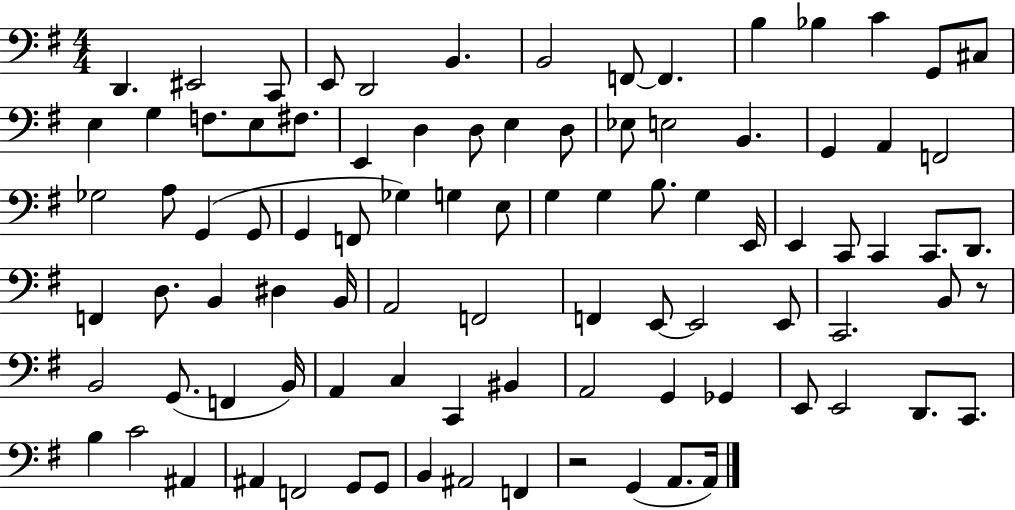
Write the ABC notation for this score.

X:1
T:
M:4/4
L:1/8
K:G clef=bass
D,,3 ^E,,4 C,, | E,, D,,4 B,,3 | B,,4 =F,,- =F,,3 | B,2 _B,2 C2 G,, ^C, |
E,2 G,2 =F,3/2 E, ^F,3/2 | E,,2 D,2 D, E,2 D, | _E, =E,4 B,,3 | G,,2 A,,2 =F,,4 |
_G,4 A, (=G,,2 =G,, | G,,2 =F,, _G,2) =G,2 E, | G,2 G,2 B,3/2 G,2 E,,/2 | E,,2 C,, C,,2 C,,3/2 D,,3/2 |
=F,,2 D,3/2 B,,2 ^D,2 B,,/2 | A,,4 =F,,4 | =F,,2 E,,- E,,4 E,, | C,,6 B,, z |
B,,4 (G,,3/2 =F,,2 B,,/2) | A,,2 C,2 C,,2 ^B,,2 | A,,4 G,,2 _G,,2 | E,, E,,4 D,,3/2 C,,3/2 |
B,2 C4 ^A,,2 | ^A,,2 =F,,4 G,, G,, | B,,2 ^A,,4 =F,,2 | z4 (G,,2 A,,3/2 A,,/2) |]